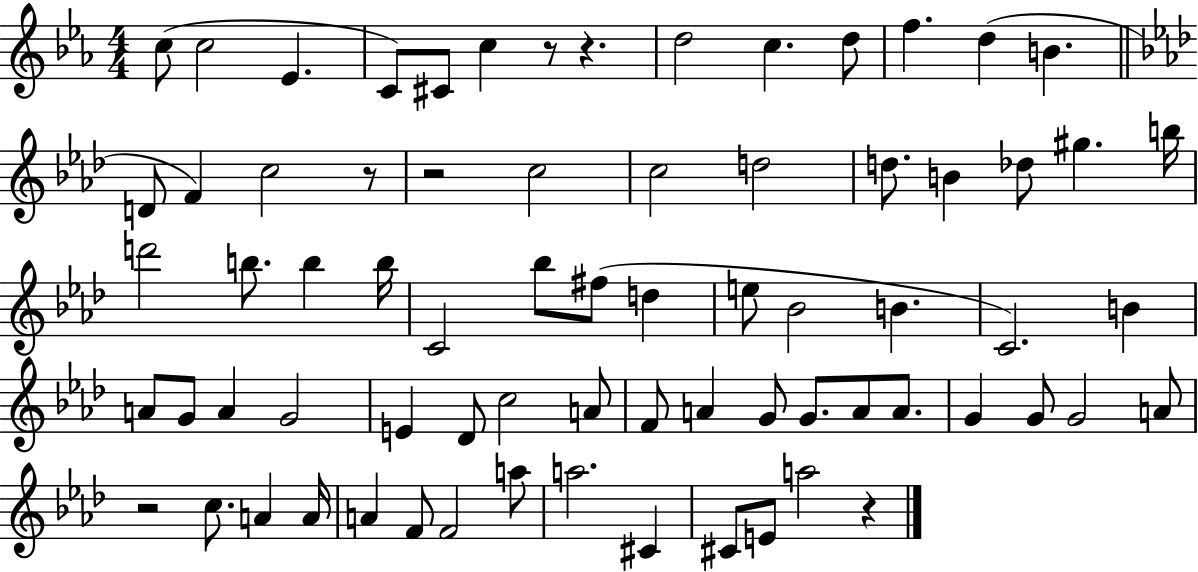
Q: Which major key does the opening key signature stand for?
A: Eb major